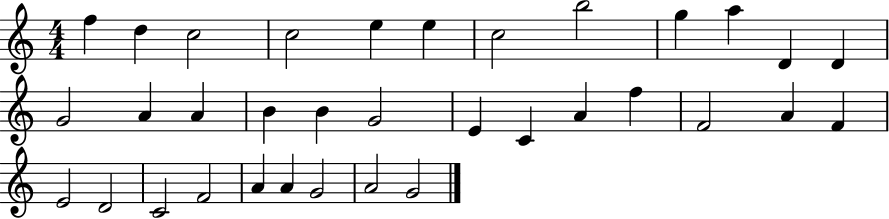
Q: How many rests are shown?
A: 0